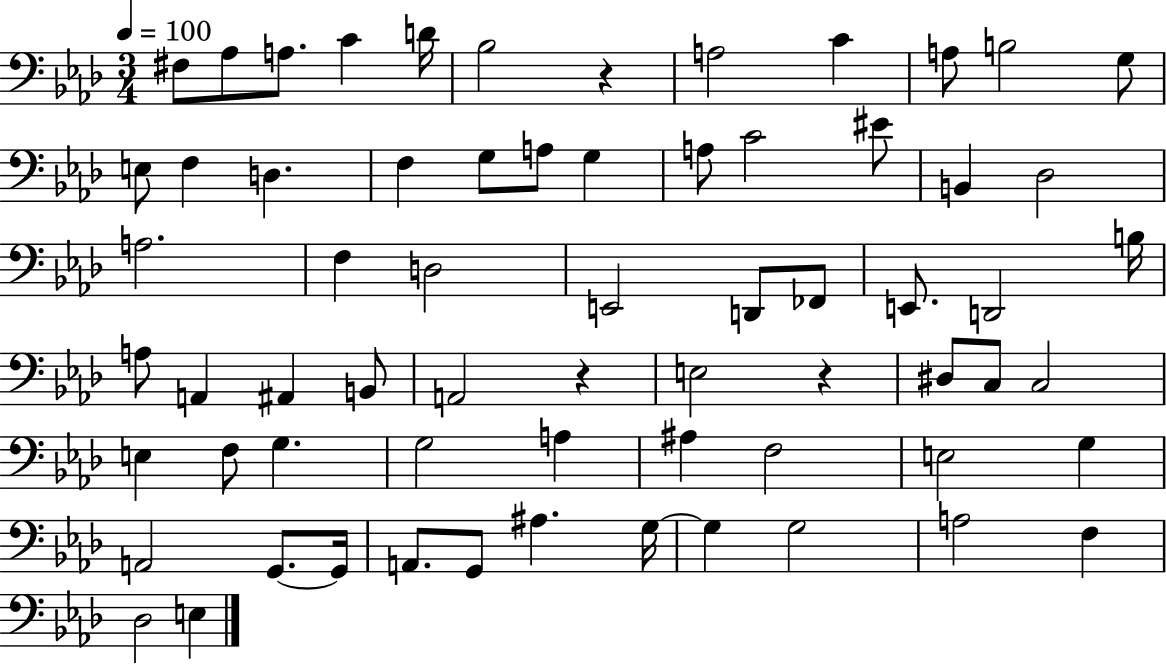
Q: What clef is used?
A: bass